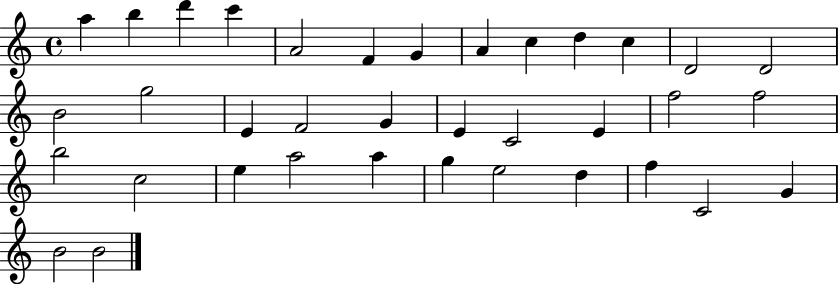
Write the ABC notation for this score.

X:1
T:
M:C
L:1/8
K:C
a2 b2 d'2 c'2 | A4 F2 G2 | A2 c2 d2 c2 | D4 D4 |
B4 g4 | E2 F4 G2 | E2 C4 E2 | f4 f4 |
b4 c4 | e2 a4 a2 | g2 e4 d2 | f2 C4 G2 |
B4 B4 |]